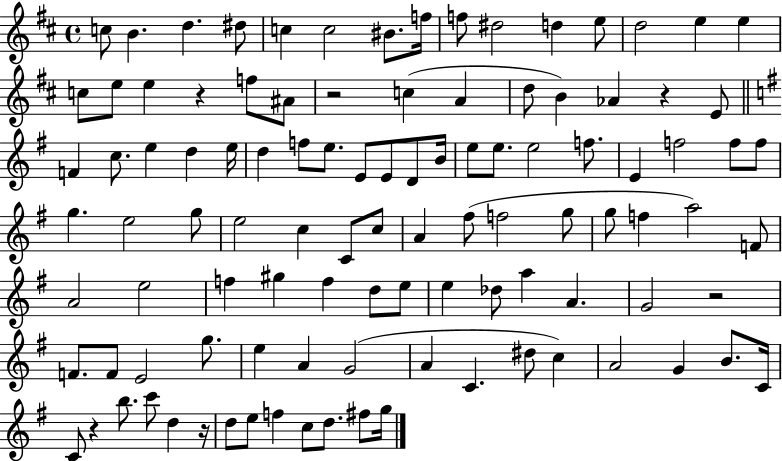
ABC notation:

X:1
T:
M:C
L:1/8
K:D
=c B3 d3 ^d | =c2 =c4 ^B3/2 =f/2 | =f ^d4 =d2 e | d4 e2 e2 |
=c e e2 z2 =f ^A | z4 (=c2 A2 | d B2) _A2 z2 E ||
K:G
=F2 c3/2 e2 d2 e/2 | d2 =f e3/2 E E D B/2 | e e3/2 e4 =f3/2 | E2 =f4 =f =f |
g3 e4 g | e4 c2 C c | A2 (f =f4 g | g =f2 a4) =F |
A4 e4 | =f2 ^g2 =f2 d e | e2 _d a2 A3 | G4 z4 |
=F3/2 =F E4 g3/2 | e2 A2 (G4 | A2 C3 ^d c2) | A4 G2 B3/2 C/2 |
C z2 b3/2 c' d2 z/2 | d e =f2 c d3/2 ^f g/2 |]